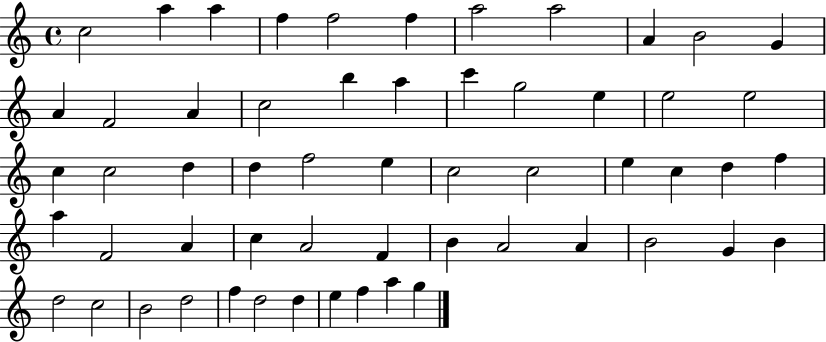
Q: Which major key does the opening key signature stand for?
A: C major